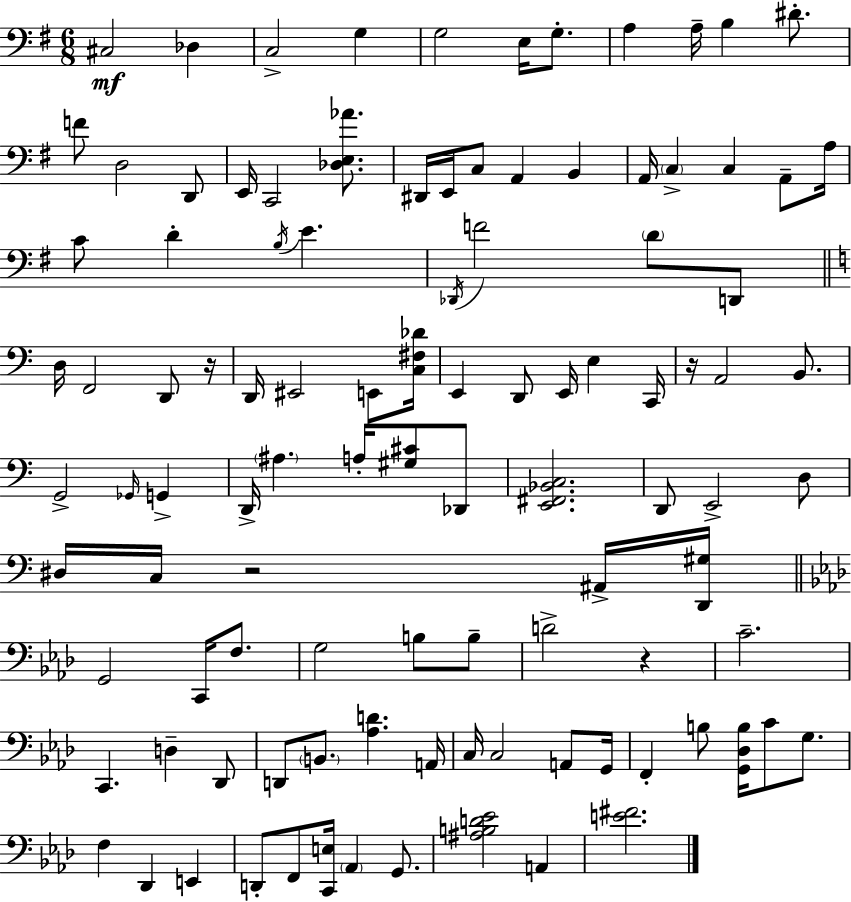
X:1
T:
M:6/8
L:1/8
K:G clef=bass
!mf!^C,4 _D,2 | !accent!C,4 G,2 | G,4 E,/2 .G,3/2 | A,2 !tenuto!A,/2 B,2 .^D3/2 |
=F D,4 D,, | E,,/2 C,,4 [_D,E,_A]3/2 | ^D,,/2 E,,/2 C, A,,2 B,,2 | A,,/2 !accent!C,2 C,2 !tenuto!A,, A,/2 |
C .D2 {/B,/2} E3 | {/_D,,/2} =F4 =D =D,, ||
K:C clef=bass
D,/2 F,,4 D,, z/2 | D,,/2 ^E,,4 =E,, [C,^F,_D]/2 | E,,2 D,, E,,/2 E,2 C,,/2 | z/2 A,,4 B,,3/2 |
!accent!G,,4 {_G,,/2} !accent!=G,,2 | !accent!D,,/2 ^A,3 .=A,/2 [^G,^C] _D,, | [E,,^F,,_B,,C,]6 | D,, !accent!E,,4 D, |
^D,/2 C,/2 z4 !accent!^A,,/2 [=D,,^G,]/2 ||
K:Fm clef=bass
G,,4 C,,/2 F,3/2 | G,4 =B, !tenuto!=B, | !accent!=D4 z2 | !tenuto!C6 |
C,,3 !tenuto!=D,2 _D,, | =D,, =B,,3/2 [A,=D]3 =A,,/2 | C,/2 C,4 =A,, G,,/2 | .F,,2 =B, [G,,D,=B,]/2 C G,3/2 |
F,2 D,,2 =E,,2 | .=D,, F,, [C,,=E,]/2 A,,2 G,,3/2 | [^A,=B,=DE]4 =A,,2 | [=E^F]6 |]